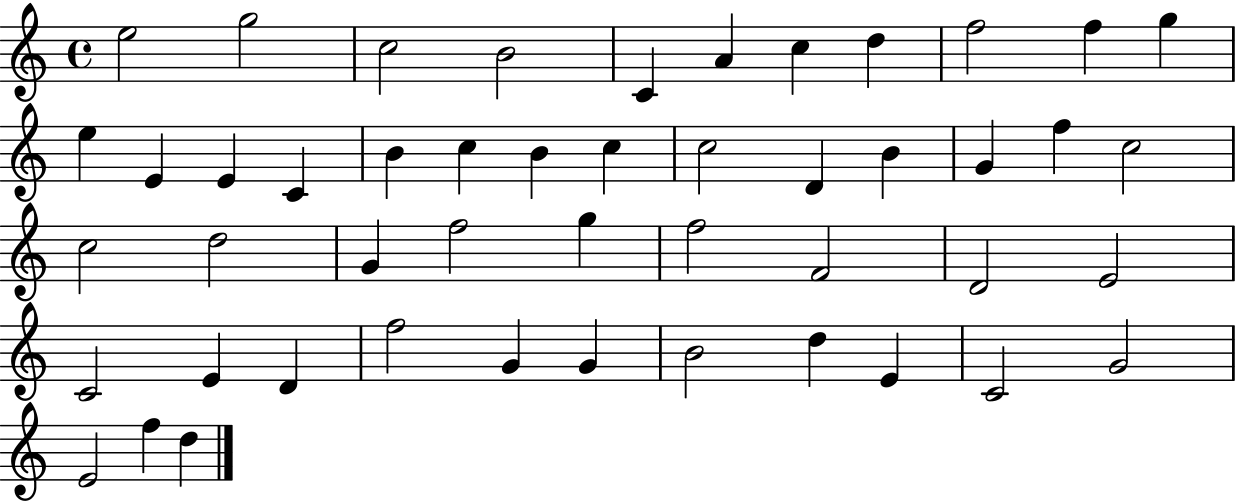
E5/h G5/h C5/h B4/h C4/q A4/q C5/q D5/q F5/h F5/q G5/q E5/q E4/q E4/q C4/q B4/q C5/q B4/q C5/q C5/h D4/q B4/q G4/q F5/q C5/h C5/h D5/h G4/q F5/h G5/q F5/h F4/h D4/h E4/h C4/h E4/q D4/q F5/h G4/q G4/q B4/h D5/q E4/q C4/h G4/h E4/h F5/q D5/q